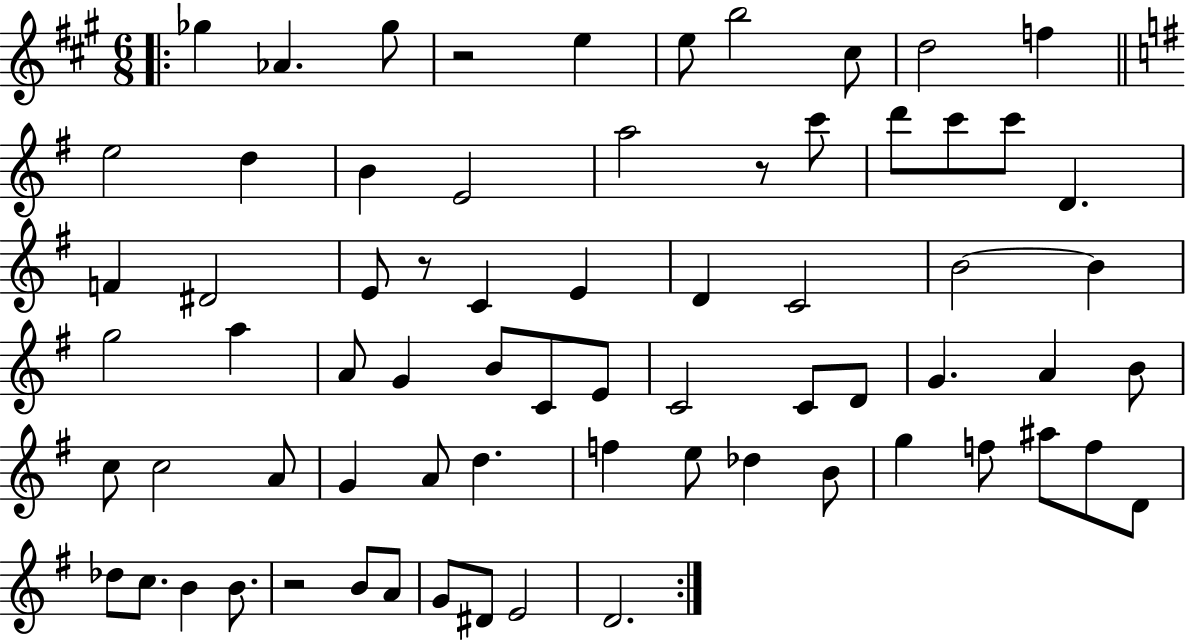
X:1
T:
M:6/8
L:1/8
K:A
|: _g2 _A3 _g | z4 e2 | e b4 c | d4 =f2 ||
K:Em
e4 d2 | B2 E4 | a4 z c' | d' c' c' D3 |
=F2 ^D4 | E z C2 E2 | D2 C4 | B4- B2 |
g4 a2 | A G2 B C E | C4 C D | G3 A2 B |
c c4 A | G2 A d3 | =f2 e _d2 B | g2 =f ^a =f D |
_d c3/2 B2 B3/2 | z4 B A | G ^D E4 | D6 :|